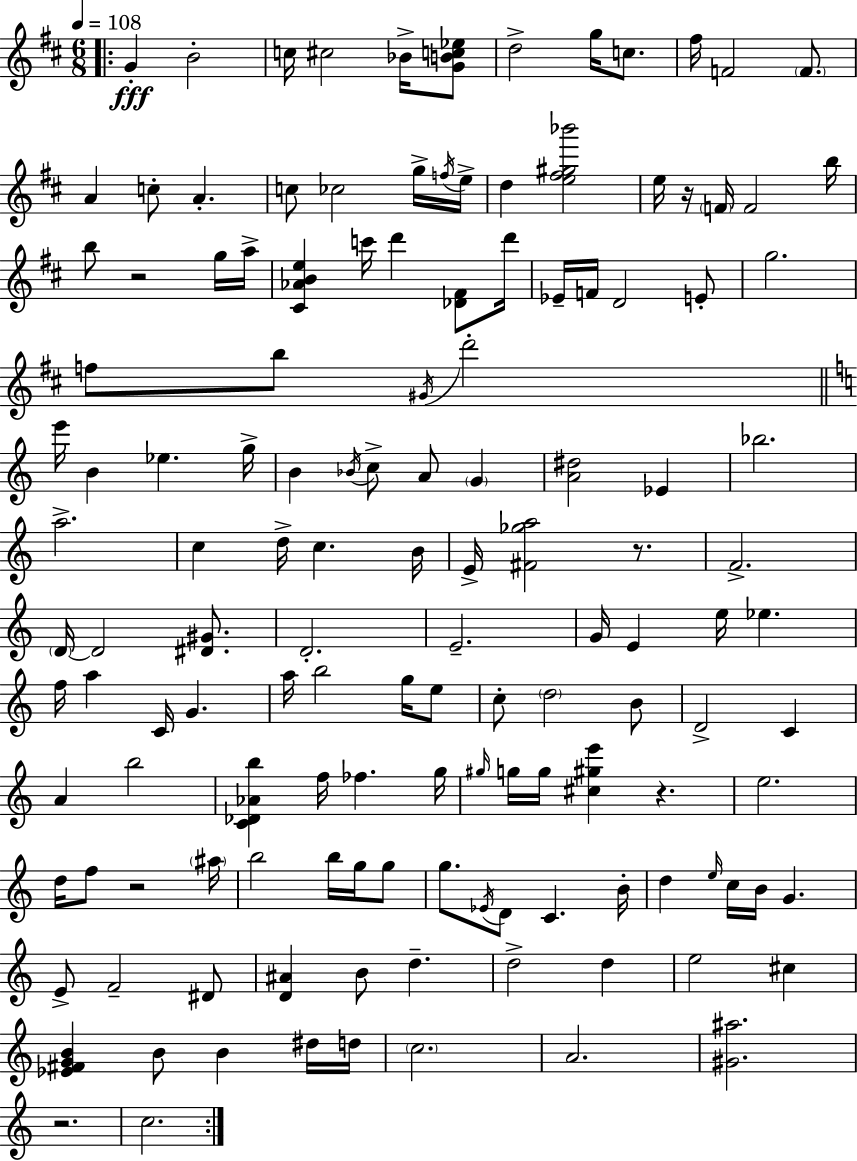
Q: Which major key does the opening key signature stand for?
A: D major